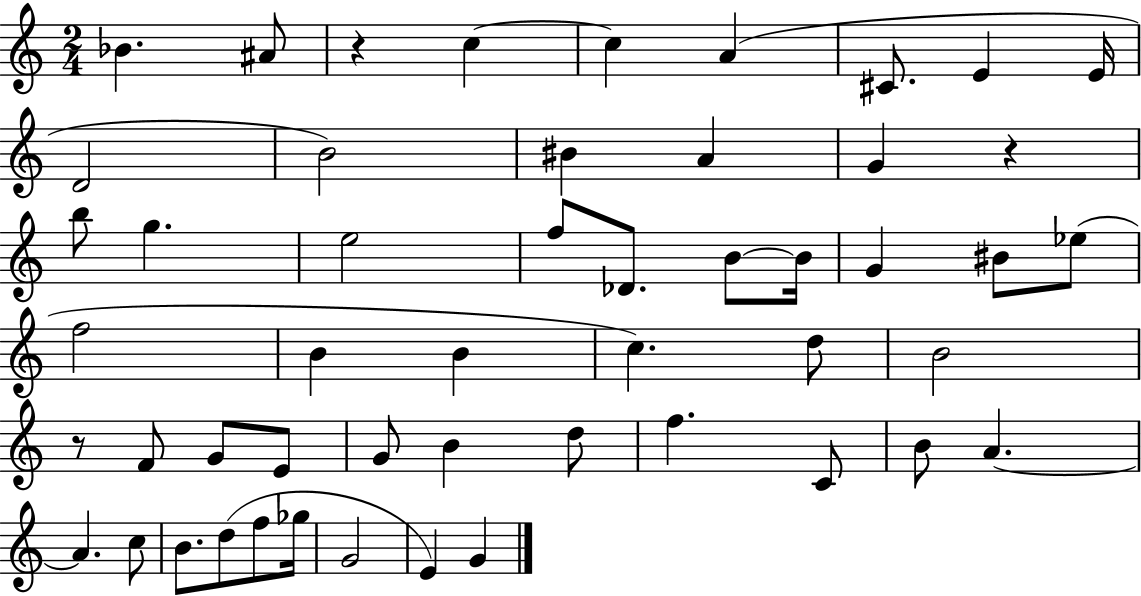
{
  \clef treble
  \numericTimeSignature
  \time 2/4
  \key c \major
  bes'4. ais'8 | r4 c''4~ | c''4 a'4( | cis'8. e'4 e'16 | \break d'2 | b'2) | bis'4 a'4 | g'4 r4 | \break b''8 g''4. | e''2 | f''8 des'8. b'8~ b'16 | g'4 bis'8 ees''8( | \break f''2 | b'4 b'4 | c''4.) d''8 | b'2 | \break r8 f'8 g'8 e'8 | g'8 b'4 d''8 | f''4. c'8 | b'8 a'4.~ | \break a'4. c''8 | b'8. d''8( f''8 ges''16 | g'2 | e'4) g'4 | \break \bar "|."
}